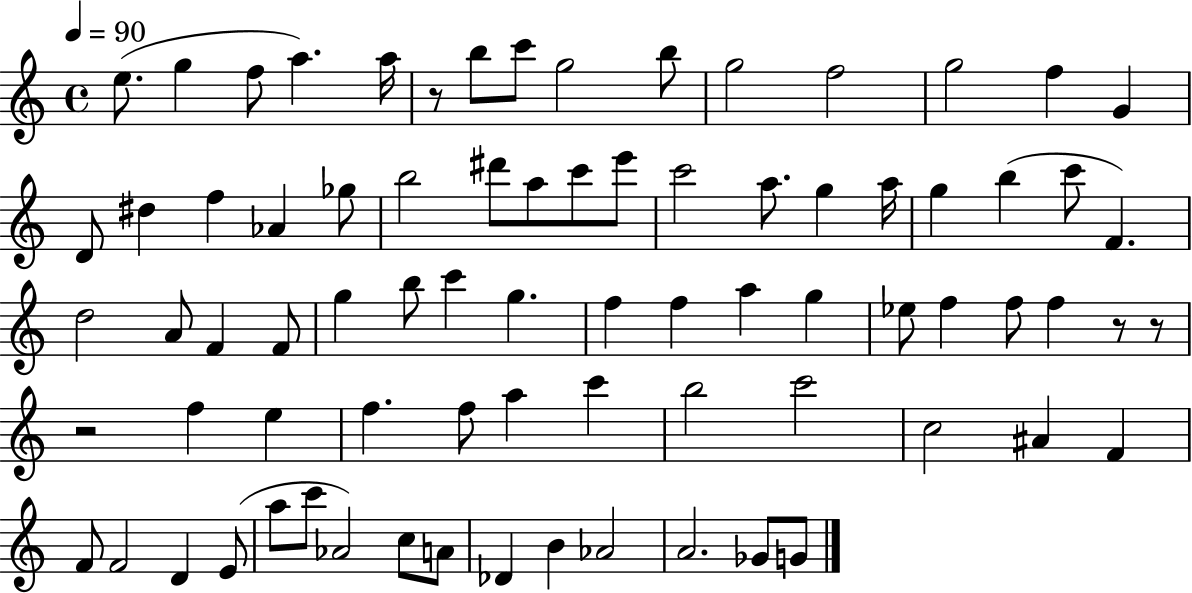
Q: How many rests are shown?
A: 4